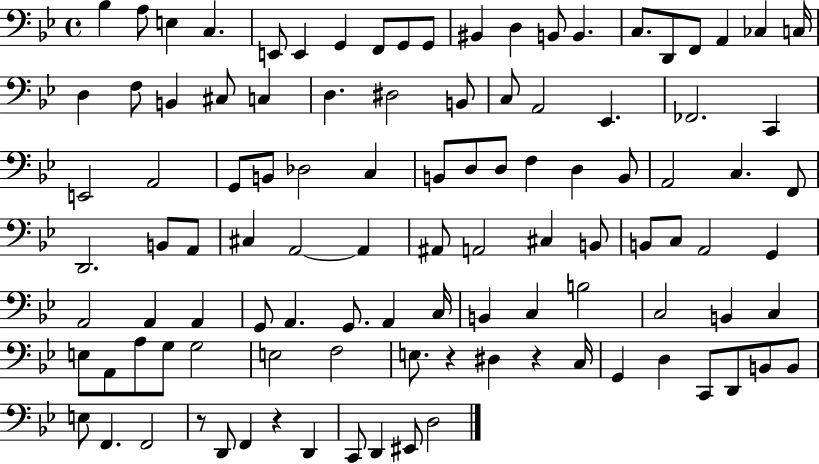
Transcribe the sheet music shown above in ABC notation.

X:1
T:
M:C
L:1/8
K:Bb clef=bass
B,2 A, =E,2 C,3 | =E,, =E,,2 G,,2 F,, G,, G,, | ^B,,2 D,2 =B,, =B,,3 | C,3/2 D,, F,, A,,2 _C,2 =C,/2 |
D,2 F, =B,,2 ^C, =C,2 | D,3 ^D,4 =B,, | C, A,,4 E,,3 | _F,,6 C,,2 |
=E,,4 A,,4 | G,, =B,, _D,4 C,2 | =B,, D, D, F,2 D,2 =B,, | A,,4 C,3 F,, |
D,,6 =B,, A,, | ^C,2 A,,4- A,,2 | ^A,, =A,,4 ^C,2 =B,, | =B,, C, A,,4 G,,2 |
A,,4 A,,2 A,,2 | G,, A,,3 G,,3/2 A,,2 C,/2 | =B,,2 C,2 =B,4 | C,4 =B,,2 C,2 |
=E, A,, A, G, G,4 | =E,4 F,4 | =E,3/2 z2 ^D,2 z2 C,/2 | G,,2 D,2 C,, D,, =B,, =B,, |
=E, F,,3 F,,4 | z D,, F,,2 z2 D,,2 | C,, D,,2 ^E,, D,4 |]